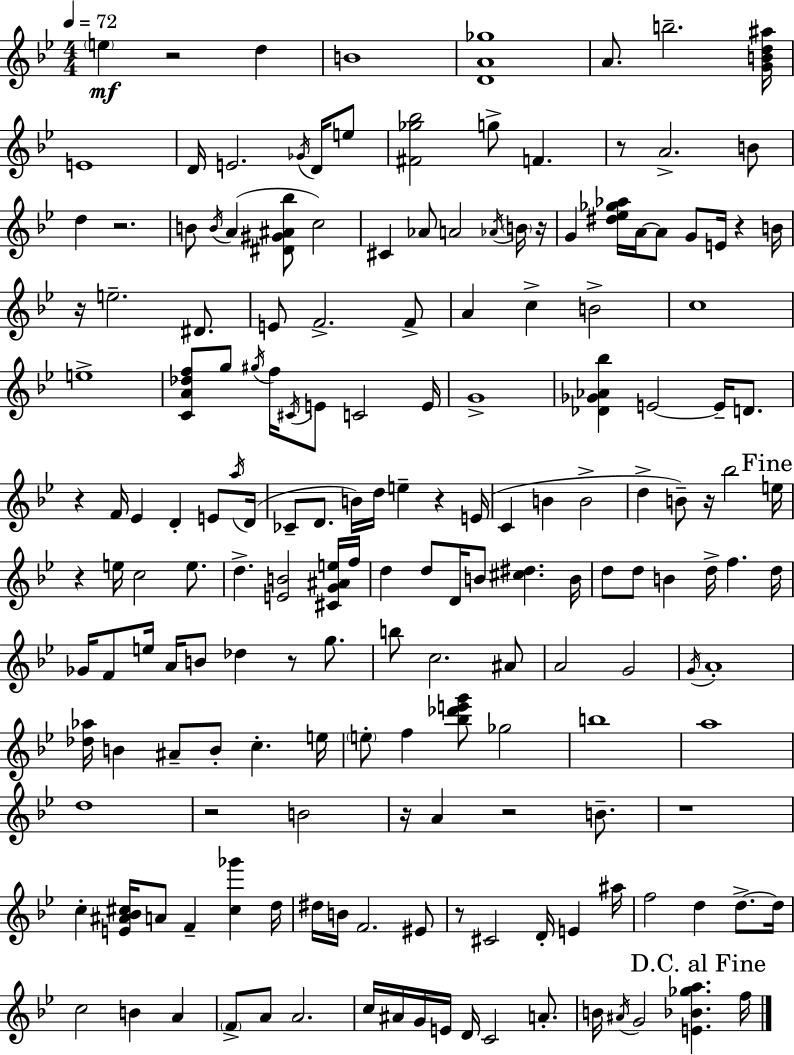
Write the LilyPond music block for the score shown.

{
  \clef treble
  \numericTimeSignature
  \time 4/4
  \key bes \major
  \tempo 4 = 72
  \parenthesize e''4\mf r2 d''4 | b'1 | <d' a' ges''>1 | a'8. b''2.-- <g' b' d'' ais''>16 | \break e'1 | d'16 e'2. \acciaccatura { ges'16 } d'16 e''8 | <fis' ges'' bes''>2 g''8-> f'4. | r8 a'2.-> b'8 | \break d''4 r2. | b'8 \acciaccatura { b'16 }( a'4 <dis' gis' ais' bes''>8 c''2) | cis'4 aes'8 a'2 \acciaccatura { aes'16 } \parenthesize b'16 r16 | g'4 <dis'' ees'' ges'' aes''>16 a'16~ a'8 g'8 e'16 r4 b'16 | \break r16 e''2.-- dis'8. | e'8 f'2.-> f'8-> | a'4 c''4-> b'2-> | c''1 | \break e''1-> | <c' a' des'' f''>8 g''8 \acciaccatura { gis''16 } f''16 \acciaccatura { cis'16 } e'8 c'2 e'16 | g'1-> | <des' ges' aes' bes''>4 e'2~ e'16-- d'8. | \break r4 f'16 ees'4 d'4-. e'8 \acciaccatura { a''16 }( d'16 | ces'8-- d'8. b'16) d''16 e''4-- r4 e'16( | c'4 b'4 b'2-> | d''4-> b'8--) r16 bes''2 e''16 | \break \once \override Score.RehearsalMark.break-visibility = #begin-of-line-invisible \once \override Score.RehearsalMark.self-alignment-X = #RIGHT \mark "Fine" r4 e''16 c''2 e''8. | d''4.-> <e' b'>2 <cis' g' ais' e''>16 f''16 | d''4 d''8 d'16 b'8 <cis'' dis''>4. b'16 | d''8 d''8 b'4 d''16-> f''4. d''16 | \break ges'16 f'8 e''16 a'16 b'8 des''4 r8 g''8. | b''8 c''2. ais'8 | a'2 g'2 | \acciaccatura { g'16 } a'1-. | \break <des'' aes''>16 b'4 ais'8-- b'8-. c''4.-. e''16 | \parenthesize e''8-. f''4 <bes'' des''' e''' g'''>8 ges''2 | b''1 | a''1 | \break d''1 | r2 b'2 | r16 a'4 r2 b'8.-- | r1 | \break c''4-. <e' ais' bes' cis''>16 a'8 f'4-- <cis'' ges'''>4 d''16 | dis''16 b'16 f'2. eis'8 | r8 cis'2 d'16-. e'4 ais''16 | f''2 d''4 d''8.->~ d''16 | \break c''2 b'4 a'4 | \parenthesize f'8-> a'8 a'2. | c''16 ais'16 g'16 e'16 d'16 c'2 a'8.-. | b'16 \acciaccatura { ais'16 } g'2 <e' bes' ges'' a''>4. f''16 | \break \once \override Score.RehearsalMark.break-visibility = #begin-of-line-invisible \once \override Score.RehearsalMark.self-alignment-X = #RIGHT \mark "D.C. al Fine" \bar "|."
}